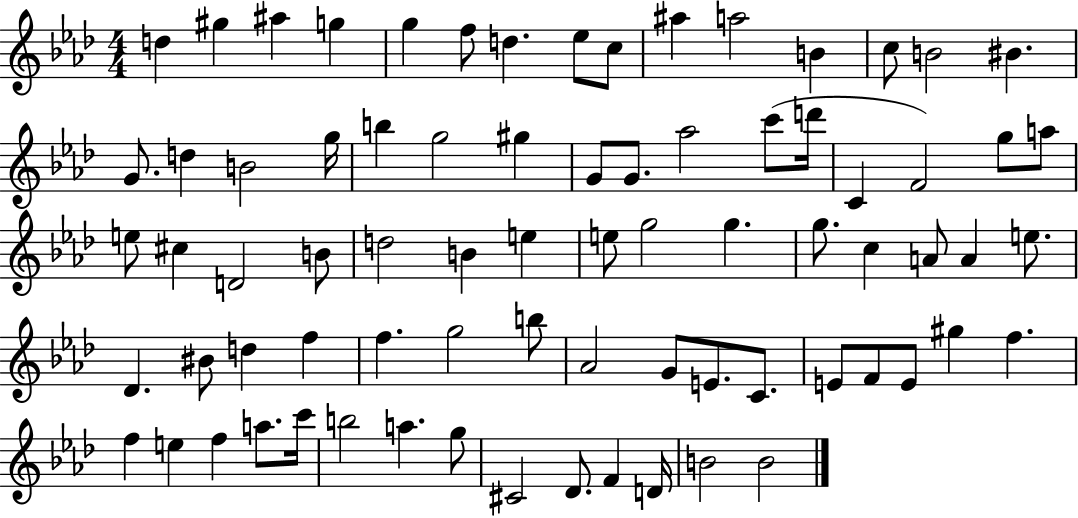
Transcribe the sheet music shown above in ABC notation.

X:1
T:
M:4/4
L:1/8
K:Ab
=d2 ^g2 ^a2 =g2 | g2 f =d3 e c | ^a2 =a4 =B2 | c =B4 ^B3 |
G3/2 =d2 =B4 g/2 | =b2 g4 ^g2 | G G3/2 a4 (c' =d'/2 | C2 F4) g =a |
=e ^c2 =D4 =B | =d4 =B2 =e2 | =e g4 g3 | g3/2 c2 =A =A2 =e3/2 |
D3 ^B =d2 f2 | f3 g4 =b | A4 G =E3/2 C3/2 | =E F =E ^g2 f3 |
f2 =e2 f2 =a3/2 c'/2 | =b4 =a3 g | ^C4 D3/2 F2 =D/2 | =B4 =B4 |]